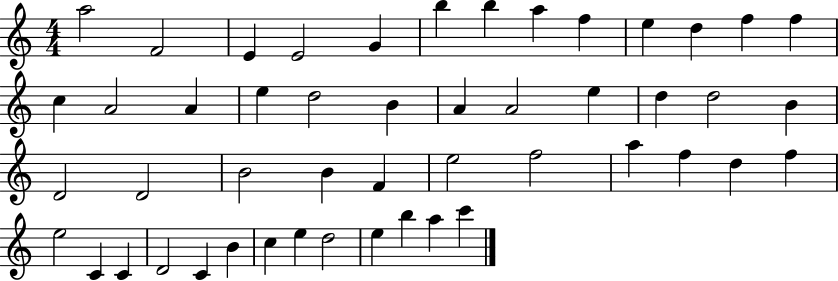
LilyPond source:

{
  \clef treble
  \numericTimeSignature
  \time 4/4
  \key c \major
  a''2 f'2 | e'4 e'2 g'4 | b''4 b''4 a''4 f''4 | e''4 d''4 f''4 f''4 | \break c''4 a'2 a'4 | e''4 d''2 b'4 | a'4 a'2 e''4 | d''4 d''2 b'4 | \break d'2 d'2 | b'2 b'4 f'4 | e''2 f''2 | a''4 f''4 d''4 f''4 | \break e''2 c'4 c'4 | d'2 c'4 b'4 | c''4 e''4 d''2 | e''4 b''4 a''4 c'''4 | \break \bar "|."
}